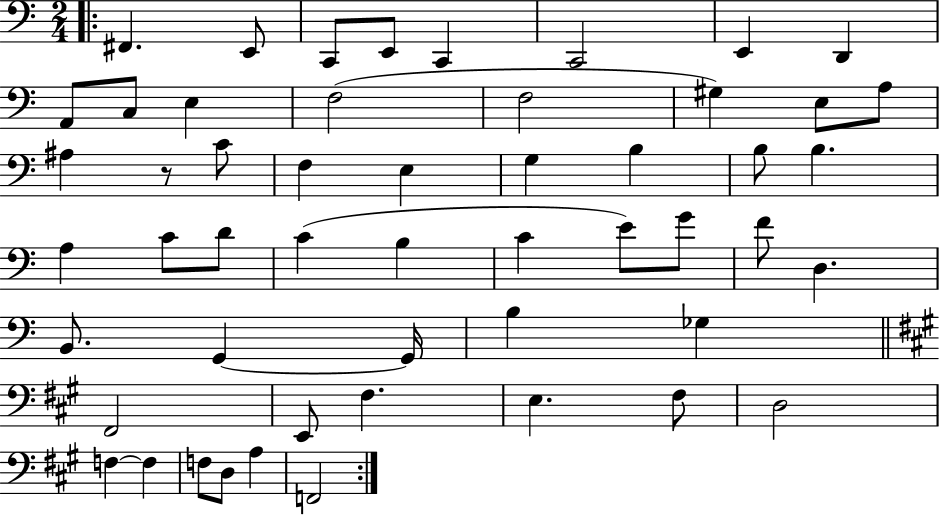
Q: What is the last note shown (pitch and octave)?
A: F2